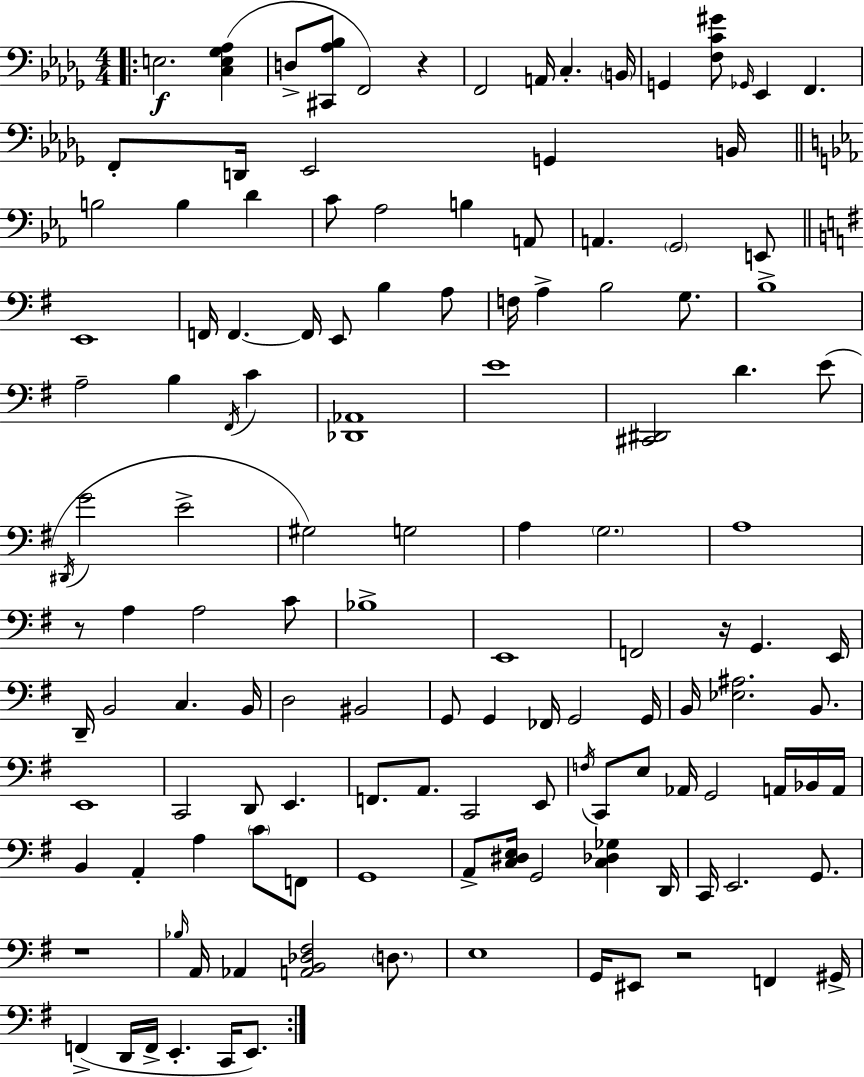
{
  \clef bass
  \numericTimeSignature
  \time 4/4
  \key bes \minor
  \repeat volta 2 { \bar ".|:" e2.\f <c e ges aes>4( | d8-> <cis, aes bes>8 f,2) r4 | f,2 a,16 c4.-. \parenthesize b,16 | g,4 <f c' gis'>8 \grace { ges,16 } ees,4 f,4. | \break f,8-. d,16 ees,2 g,4 b,16 | \bar "||" \break \key ees \major b2 b4 d'4 | c'8 aes2 b4 a,8 | a,4. \parenthesize g,2 e,8 | \bar "||" \break \key g \major e,1 | f,16 f,4.~ f,16 e,8 b4 a8 | f16 a4-> b2 g8. | b1-> | \break a2-- b4 \acciaccatura { fis,16 } c'4 | <des, aes,>1 | e'1 | <cis, dis,>2 d'4. e'8( | \break \acciaccatura { dis,16 } g'2 e'2-> | gis2) g2 | a4 \parenthesize g2. | a1 | \break r8 a4 a2 c'8 | bes1-> | e,1 | f,2 r16 g,4. e,16 | \break d,16-- b,2 c4. b,16 | d2 bis,2 | g,8 g,4 fes,16 g,2 g,16 | b,16 <ees ais>2. b,8. | \break e,1 | c,2 d,8 e,4. | f,8. a,8. c,2 e,8 | \acciaccatura { f16 } c,8 e8 aes,16 g,2 a,16 bes,16 a,16 | \break b,4 a,4-. a4 \parenthesize c'8 f,8 | g,1 | a,8-> <c dis e>16 g,2 <c des ges>4 d,16 | c,16 e,2. g,8. | \break r1 | \grace { bes16 } a,16 aes,4 <a, b, des fis>2 \parenthesize d8. | e1 | g,16 eis,8 r2 f,4 gis,16-> | \break f,4->( d,16 f,16-> e,4.-. c,16 e,8.) | }
}